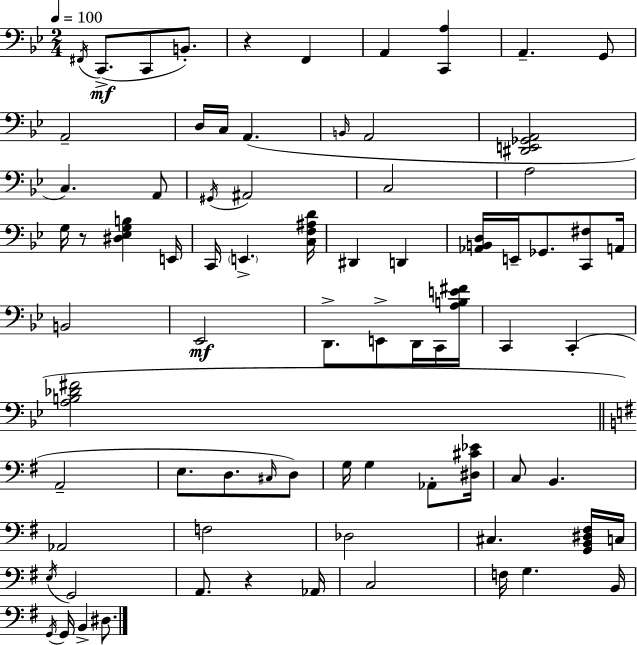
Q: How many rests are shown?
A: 3